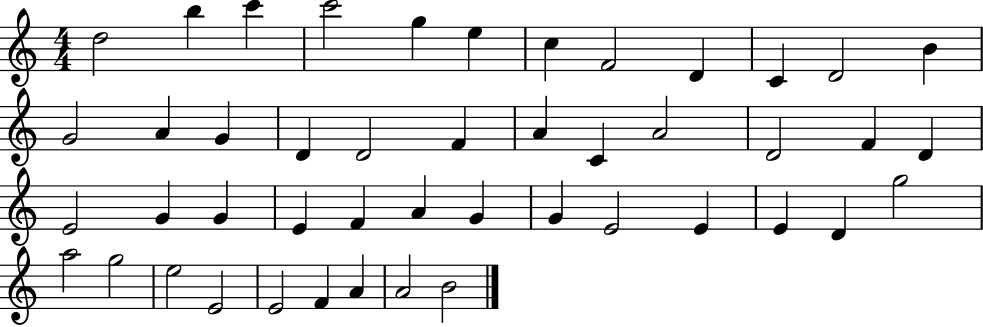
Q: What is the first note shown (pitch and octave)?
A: D5